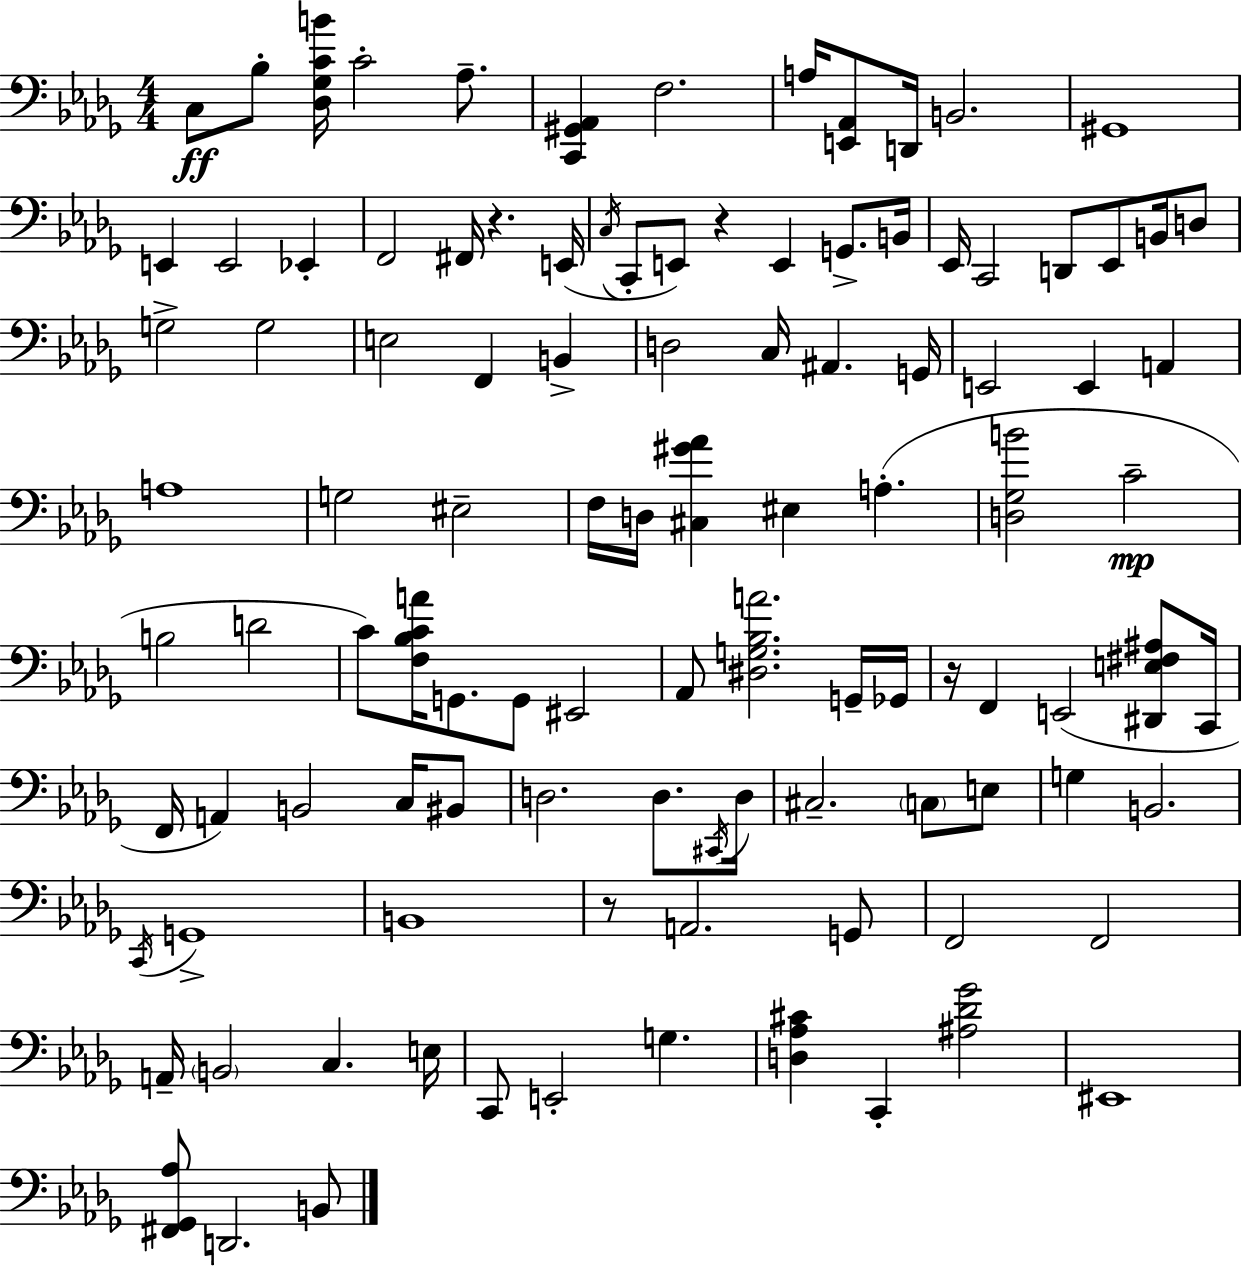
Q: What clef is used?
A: bass